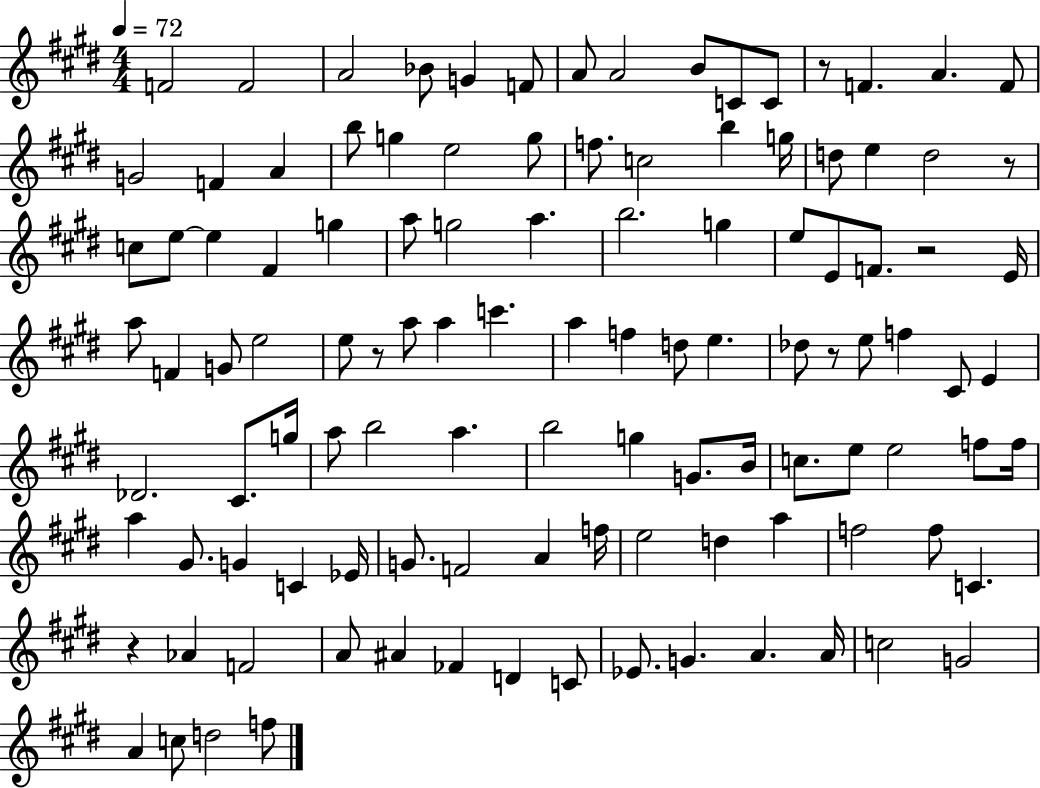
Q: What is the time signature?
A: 4/4